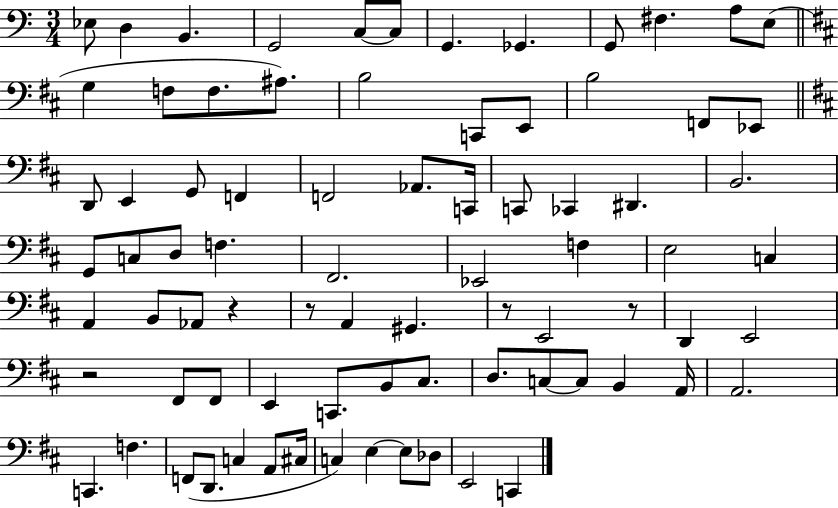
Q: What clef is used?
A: bass